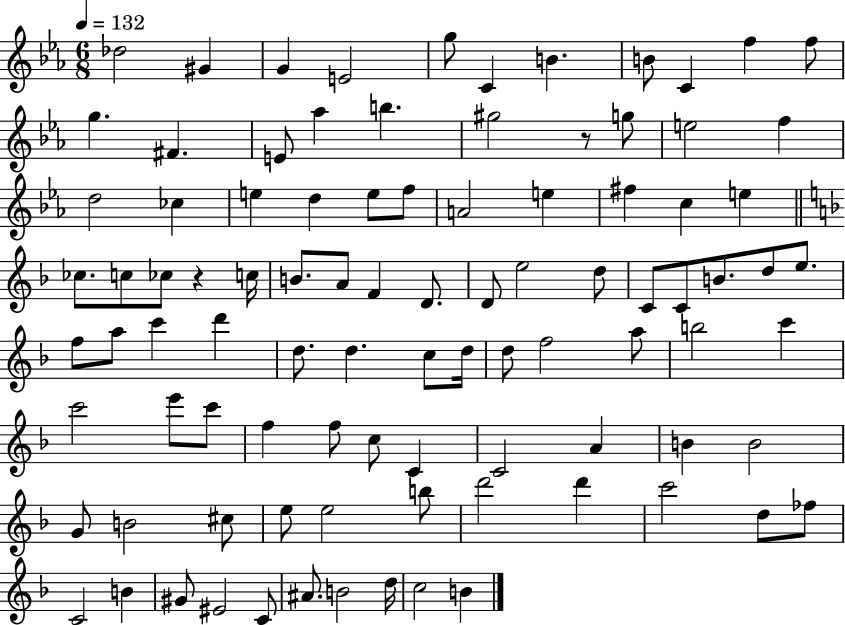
{
  \clef treble
  \numericTimeSignature
  \time 6/8
  \key ees \major
  \tempo 4 = 132
  des''2 gis'4 | g'4 e'2 | g''8 c'4 b'4. | b'8 c'4 f''4 f''8 | \break g''4. fis'4. | e'8 aes''4 b''4. | gis''2 r8 g''8 | e''2 f''4 | \break d''2 ces''4 | e''4 d''4 e''8 f''8 | a'2 e''4 | fis''4 c''4 e''4 | \break \bar "||" \break \key f \major ces''8. c''8 ces''8 r4 c''16 | b'8. a'8 f'4 d'8. | d'8 e''2 d''8 | c'8 c'8 b'8. d''8 e''8. | \break f''8 a''8 c'''4 d'''4 | d''8. d''4. c''8 d''16 | d''8 f''2 a''8 | b''2 c'''4 | \break c'''2 e'''8 c'''8 | f''4 f''8 c''8 c'4 | c'2 a'4 | b'4 b'2 | \break g'8 b'2 cis''8 | e''8 e''2 b''8 | d'''2 d'''4 | c'''2 d''8 fes''8 | \break c'2 b'4 | gis'8 eis'2 c'8 | ais'8. b'2 d''16 | c''2 b'4 | \break \bar "|."
}